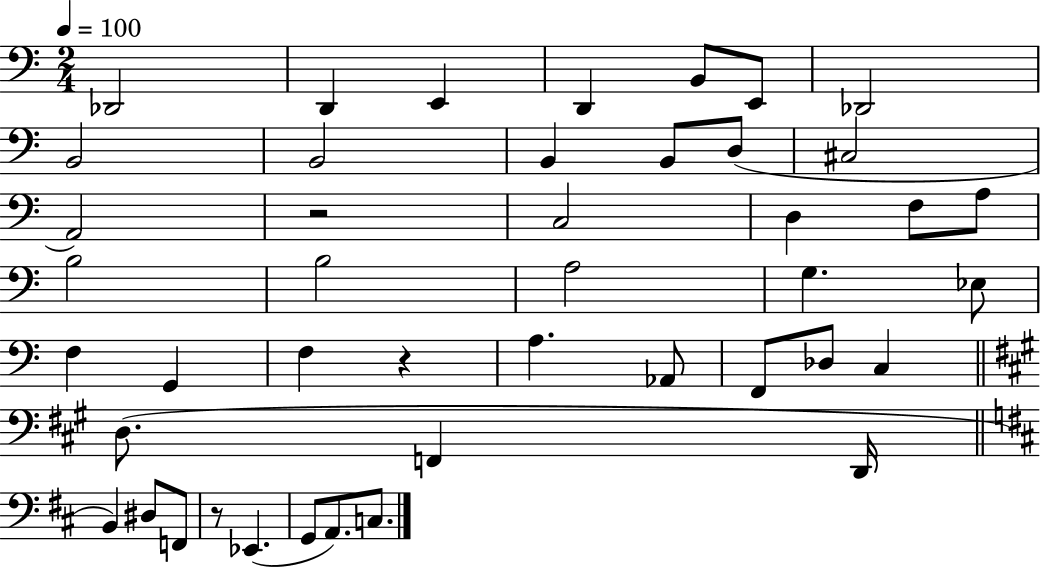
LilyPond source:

{
  \clef bass
  \numericTimeSignature
  \time 2/4
  \key c \major
  \tempo 4 = 100
  des,2 | d,4 e,4 | d,4 b,8 e,8 | des,2 | \break b,2 | b,2 | b,4 b,8 d8( | cis2 | \break a,2) | r2 | c2 | d4 f8 a8 | \break b2 | b2 | a2 | g4. ees8 | \break f4 g,4 | f4 r4 | a4. aes,8 | f,8 des8 c4 | \break \bar "||" \break \key a \major d8.( f,4 d,16 | \bar "||" \break \key d \major b,4) dis8 f,8 | r8 ees,4.( | g,8 a,8.) c8. | \bar "|."
}